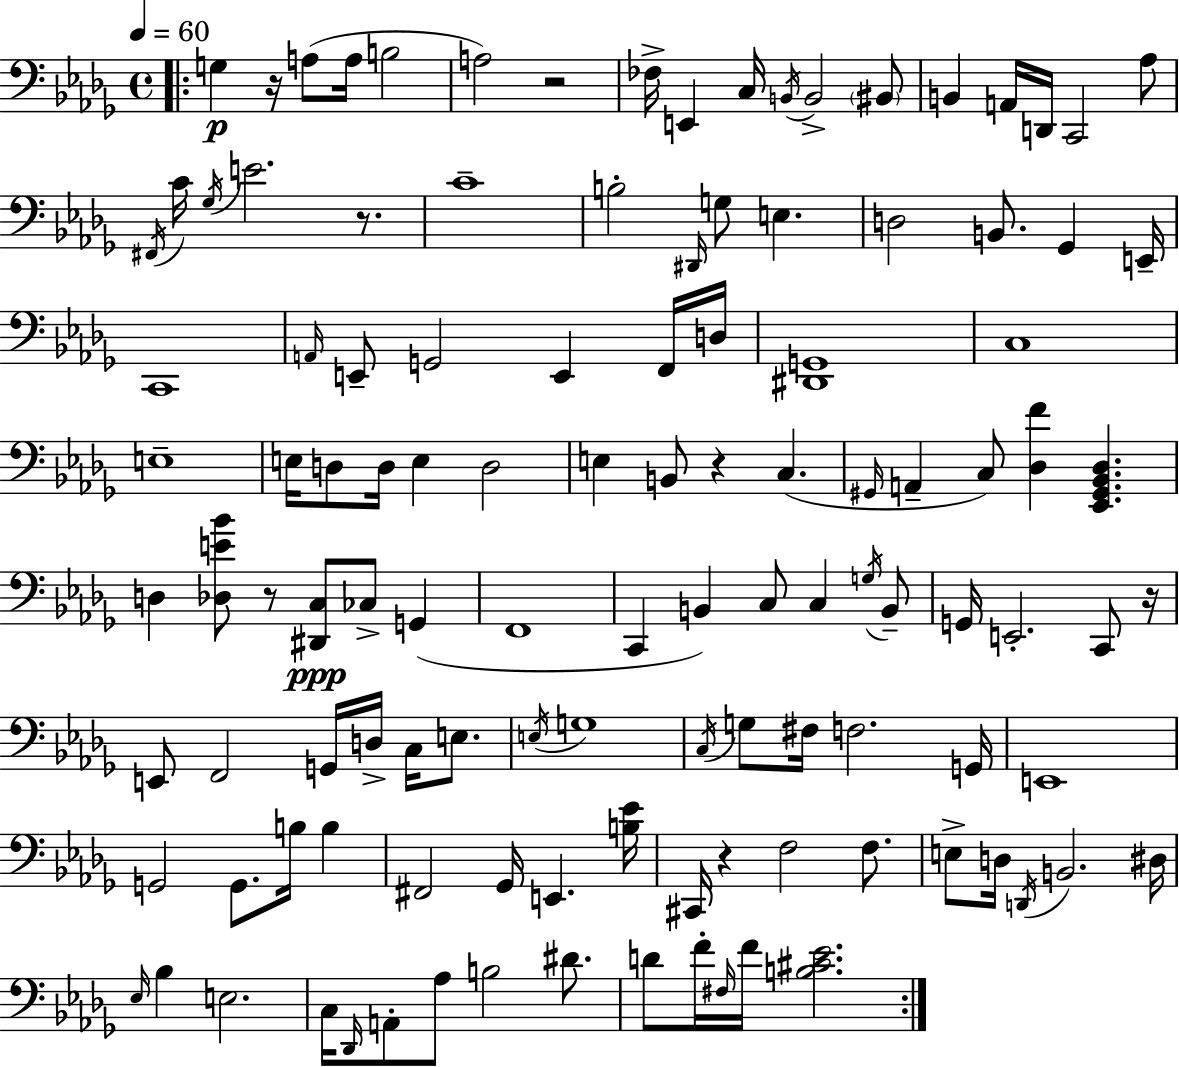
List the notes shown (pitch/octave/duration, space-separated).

G3/q R/s A3/e A3/s B3/h A3/h R/h Fb3/s E2/q C3/s {B2/s} B2/h B#2/e B2/q A2/s D2/s C2/h Ab3/e {F#2/s} C4/s {Gb3/s} E4/h. R/e. C4/w B3/h {D#2/s} G3/e E3/q. D3/h B2/e. Gb2/q E2/s C2/w {A2/s} E2/e G2/h E2/q F2/s D3/s [D#2,G2]/w C3/w E3/w E3/s D3/e D3/s E3/q D3/h E3/q B2/e R/q C3/q. {G#2/s} A2/q C3/e [Db3,F4]/q [Eb2,G#2,Bb2,Db3]/q. D3/q [Db3,E4,Bb4]/e R/e [D#2,C3]/e Cb3/e G2/q F2/w C2/q B2/q C3/e C3/q {G3/s} B2/e G2/s E2/h. C2/e R/s E2/e F2/h G2/s D3/s C3/s E3/e. {E3/s} G3/w {C3/s} G3/e F#3/s F3/h. G2/s E2/w G2/h G2/e. B3/s B3/q F#2/h Gb2/s E2/q. [B3,Eb4]/s C#2/s R/q F3/h F3/e. E3/e D3/s {D2/s} B2/h. D#3/s {Eb3/s} Bb3/q E3/h. C3/s {Db2/s} A2/e Ab3/e B3/h D#4/e. D4/e F4/s {F#3/s} F4/s [B3,C#4,Eb4]/h.